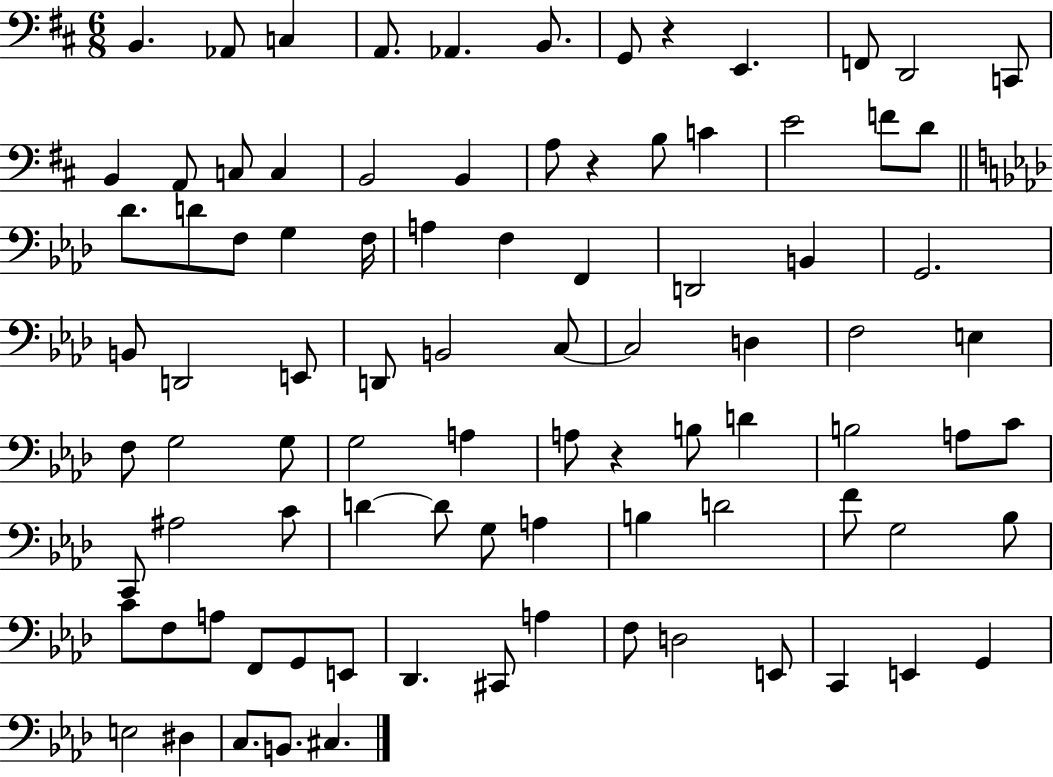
{
  \clef bass
  \numericTimeSignature
  \time 6/8
  \key d \major
  b,4. aes,8 c4 | a,8. aes,4. b,8. | g,8 r4 e,4. | f,8 d,2 c,8 | \break b,4 a,8 c8 c4 | b,2 b,4 | a8 r4 b8 c'4 | e'2 f'8 d'8 | \break \bar "||" \break \key aes \major des'8. d'8 f8 g4 f16 | a4 f4 f,4 | d,2 b,4 | g,2. | \break b,8 d,2 e,8 | d,8 b,2 c8~ | c2 d4 | f2 e4 | \break f8 g2 g8 | g2 a4 | a8 r4 b8 d'4 | b2 a8 c'8 | \break c,8 ais2 c'8 | d'4~ d'8 g8 a4 | b4 d'2 | f'8 g2 bes8 | \break c'8 f8 a8 f,8 g,8 e,8 | des,4. cis,8 a4 | f8 d2 e,8 | c,4 e,4 g,4 | \break e2 dis4 | c8. b,8. cis4. | \bar "|."
}